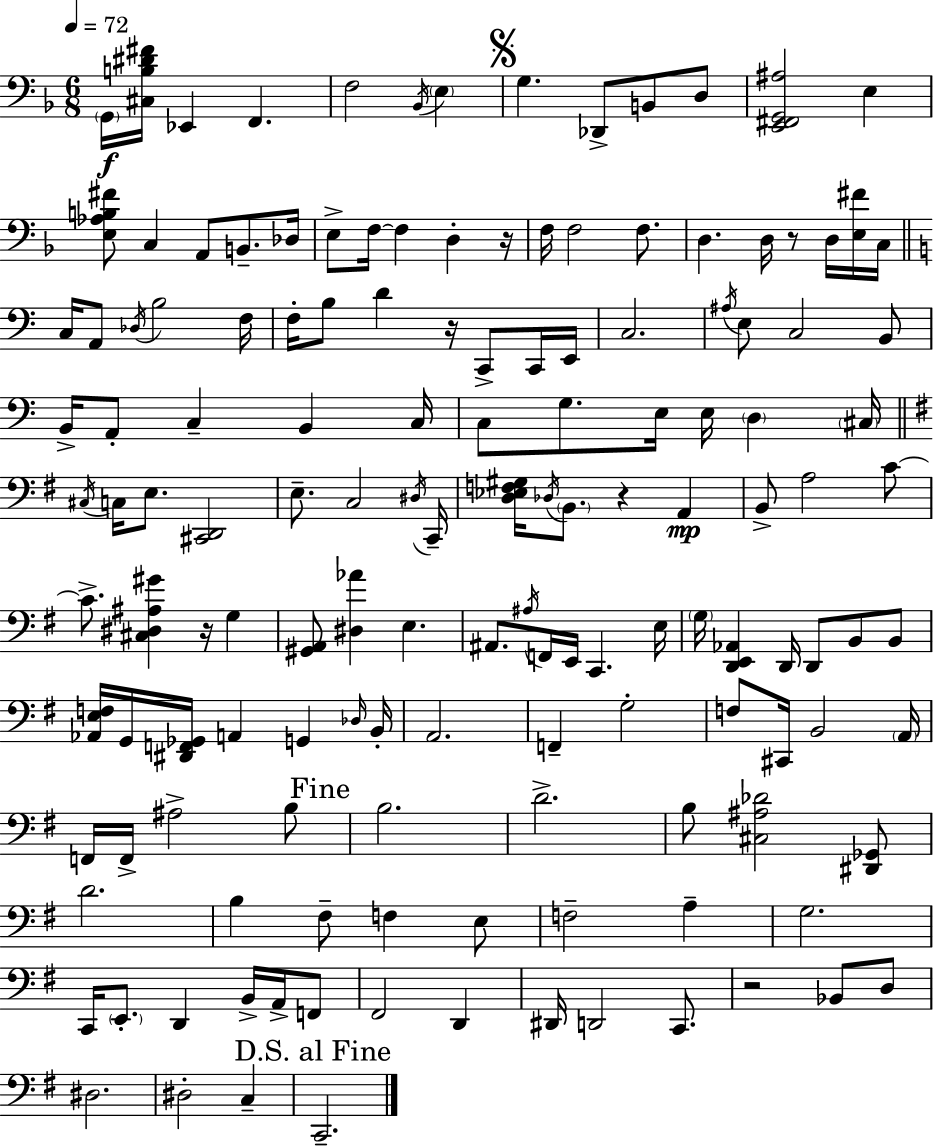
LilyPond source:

{
  \clef bass
  \numericTimeSignature
  \time 6/8
  \key f \major
  \tempo 4 = 72
  \parenthesize g,16\f <cis b dis' fis'>16 ees,4 f,4. | f2 \acciaccatura { bes,16 } \parenthesize e4 | \mark \markup { \musicglyph "scripts.segno" } g4. des,8-> b,8 d8 | <e, fis, g, ais>2 e4 | \break <e aes b fis'>8 c4 a,8 b,8.-- des16 | e8-> f16~ f4 d4-. r16 | f16 f2 f8. | d4. d16 r8 d16 <e fis'>16 c16 | \break \bar "||" \break \key c \major c16 a,8 \acciaccatura { des16 } b2 f16 | f16-. b8 d'4 r16 c,8-> c,16 e,16 | c2. | \acciaccatura { ais16 } e8 c2 b,8 | \break b,16-> a,8-. c4-- b,4 c16 | c8 g8. e16 e16 \parenthesize d4 \parenthesize cis16 | \bar "||" \break \key g \major \acciaccatura { cis16 } c16 e8. <cis, d,>2 | e8.-- c2 \acciaccatura { dis16 } c,16-- | <d ees f gis>16 \acciaccatura { des16 } \parenthesize b,8. r4 a,4\mp | b,8-> a2 c'8~ | \break c'8.-> <cis dis ais gis'>4 r16 g4 | <gis, a,>8 <dis aes'>4 e4. | ais,8. \acciaccatura { ais16 } f,16 e,16 c,4. e16 | \parenthesize g16 <d, e, aes,>4 d,16 d,8 b,8 b,8 | \break <aes, e f>16 g,16 <dis, f, ges,>16 a,4 g,4 \grace { des16 } b,16-. | a,2. | f,4-- g2-. | f8 cis,16 b,2 \parenthesize a,16 | \break f,16 f,16-> ais2-> b8 | \once \override Score.RehearsalMark.break-visibility = #begin-of-line-invisible \once \override Score.RehearsalMark.self-alignment-X = #RIGHT \mark "Fine" b2. | d'2.-> | b8 <cis ais des'>2 <dis, ges,>8 | \break d'2. | b4 fis8-- f4 e8 | f2-- a4-- | g2. | \break c,16 \parenthesize e,8.-. d,4 b,16-> a,16-> f,8 | fis,2 d,4 | dis,16 d,2 c,8. | r2 bes,8 d8 | \break dis2. | dis2-. c4-- | c,2.-- | \once \override Score.RehearsalMark.break-visibility = #begin-of-line-invisible \once \override Score.RehearsalMark.self-alignment-X = #RIGHT \mark "D.S. al Fine" \bar "|."
}